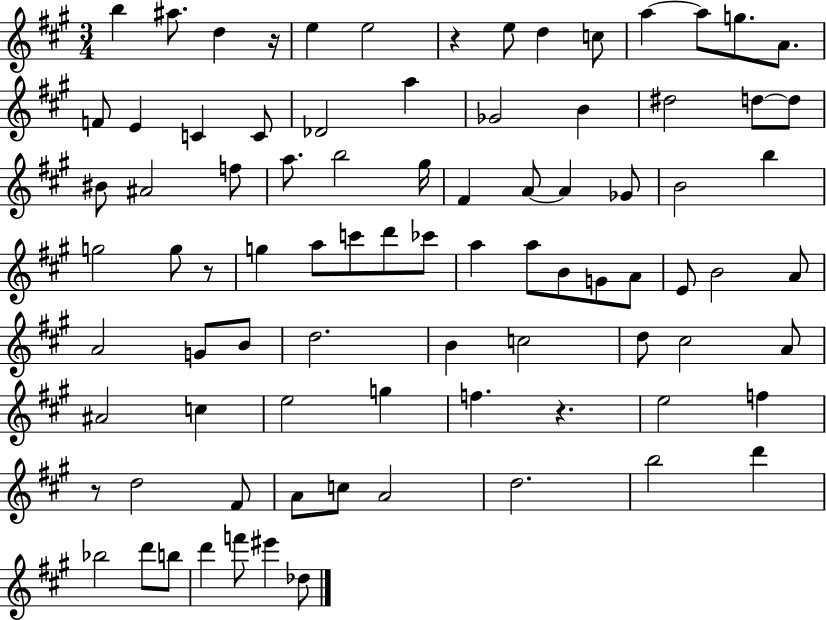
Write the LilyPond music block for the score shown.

{
  \clef treble
  \numericTimeSignature
  \time 3/4
  \key a \major
  b''4 ais''8. d''4 r16 | e''4 e''2 | r4 e''8 d''4 c''8 | a''4~ a''8 g''8. a'8. | \break f'8 e'4 c'4 c'8 | des'2 a''4 | ges'2 b'4 | dis''2 d''8~ d''8 | \break bis'8 ais'2 f''8 | a''8. b''2 gis''16 | fis'4 a'8~ a'4 ges'8 | b'2 b''4 | \break g''2 g''8 r8 | g''4 a''8 c'''8 d'''8 ces'''8 | a''4 a''8 b'8 g'8 a'8 | e'8 b'2 a'8 | \break a'2 g'8 b'8 | d''2. | b'4 c''2 | d''8 cis''2 a'8 | \break ais'2 c''4 | e''2 g''4 | f''4. r4. | e''2 f''4 | \break r8 d''2 fis'8 | a'8 c''8 a'2 | d''2. | b''2 d'''4 | \break bes''2 d'''8 b''8 | d'''4 f'''8 eis'''4 des''8 | \bar "|."
}